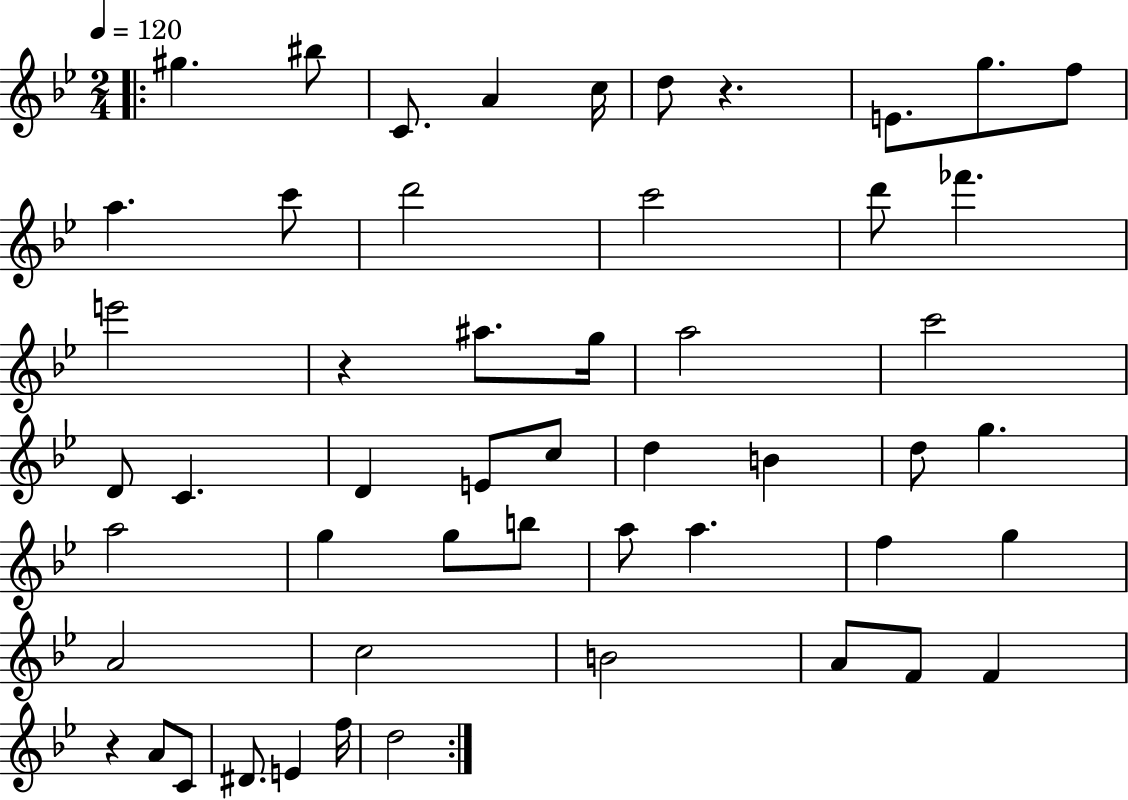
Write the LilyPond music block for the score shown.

{
  \clef treble
  \numericTimeSignature
  \time 2/4
  \key bes \major
  \tempo 4 = 120
  \repeat volta 2 { \bar ".|:" gis''4. bis''8 | c'8. a'4 c''16 | d''8 r4. | e'8. g''8. f''8 | \break a''4. c'''8 | d'''2 | c'''2 | d'''8 fes'''4. | \break e'''2 | r4 ais''8. g''16 | a''2 | c'''2 | \break d'8 c'4. | d'4 e'8 c''8 | d''4 b'4 | d''8 g''4. | \break a''2 | g''4 g''8 b''8 | a''8 a''4. | f''4 g''4 | \break a'2 | c''2 | b'2 | a'8 f'8 f'4 | \break r4 a'8 c'8 | dis'8. e'4 f''16 | d''2 | }
}